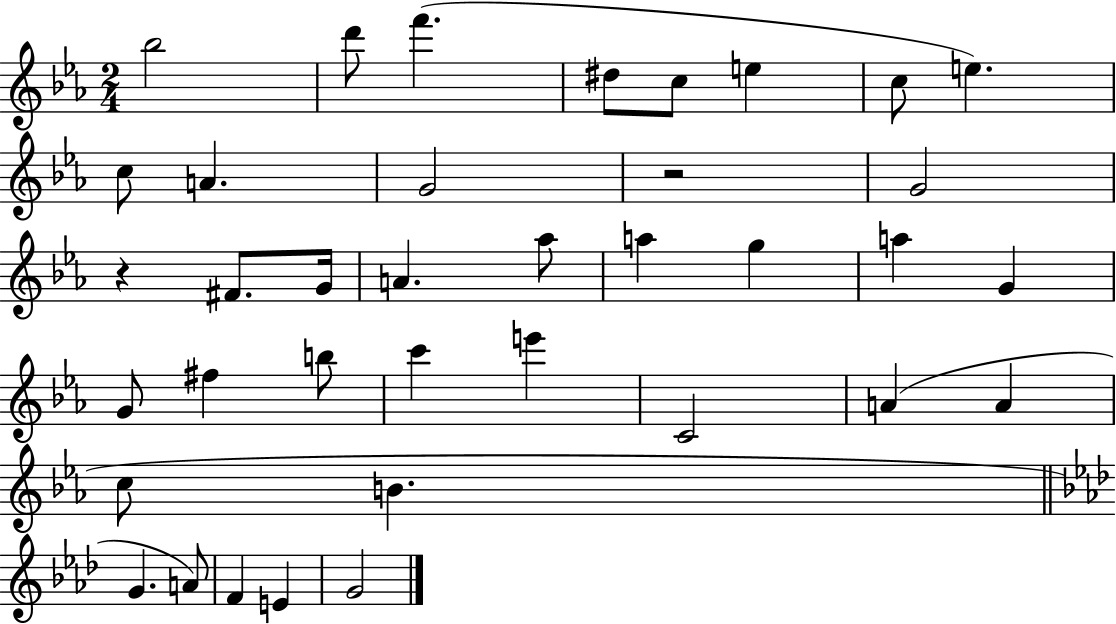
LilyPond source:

{
  \clef treble
  \numericTimeSignature
  \time 2/4
  \key ees \major
  bes''2 | d'''8 f'''4.( | dis''8 c''8 e''4 | c''8 e''4.) | \break c''8 a'4. | g'2 | r2 | g'2 | \break r4 fis'8. g'16 | a'4. aes''8 | a''4 g''4 | a''4 g'4 | \break g'8 fis''4 b''8 | c'''4 e'''4 | c'2 | a'4( a'4 | \break c''8 b'4. | \bar "||" \break \key aes \major g'4. a'8) | f'4 e'4 | g'2 | \bar "|."
}